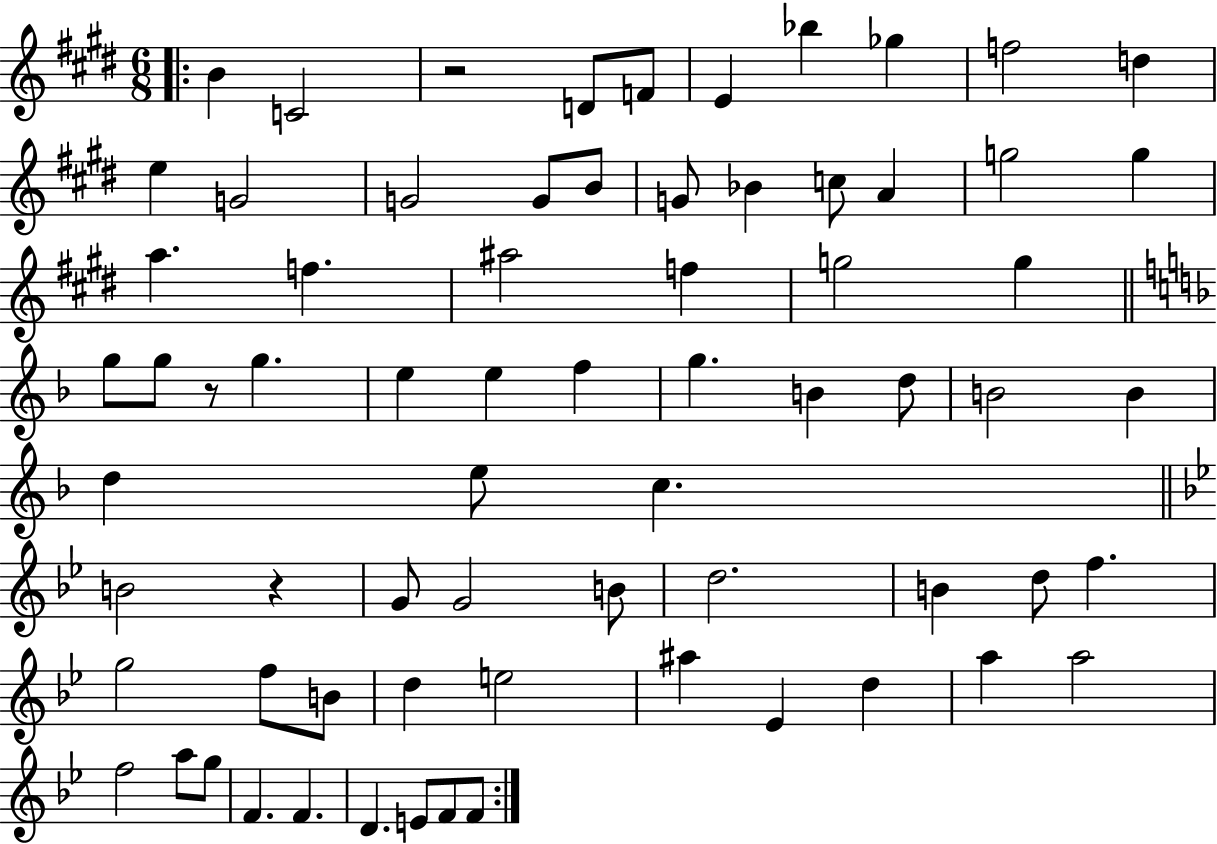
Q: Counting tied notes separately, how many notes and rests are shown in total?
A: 70